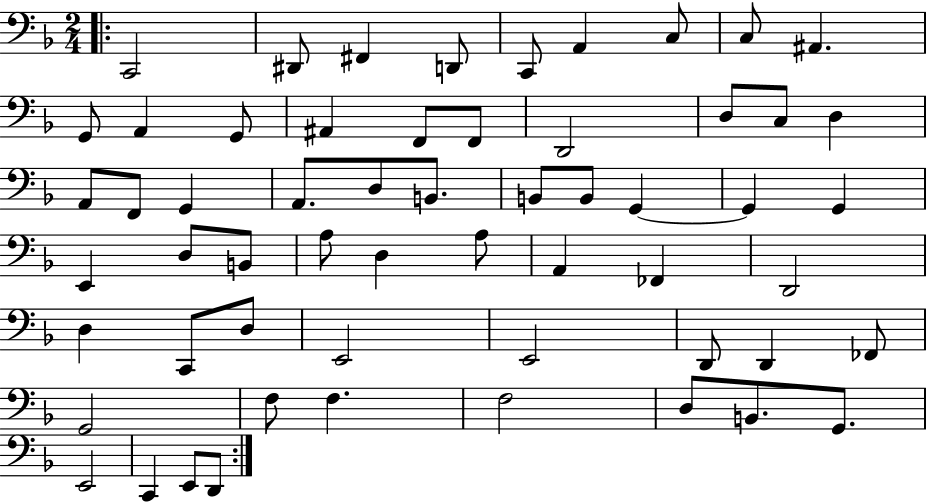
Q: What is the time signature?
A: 2/4